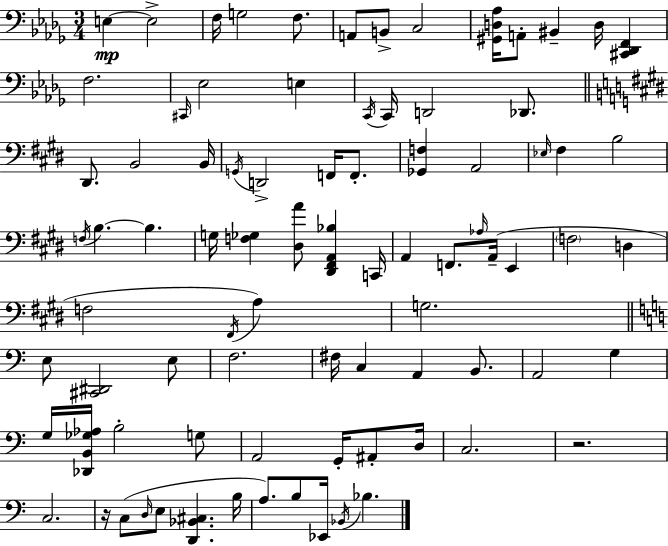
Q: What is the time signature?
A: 3/4